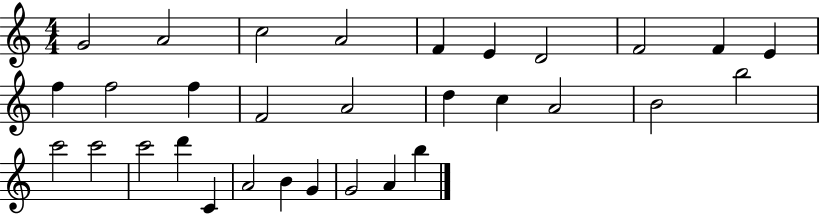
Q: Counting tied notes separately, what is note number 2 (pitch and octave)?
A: A4